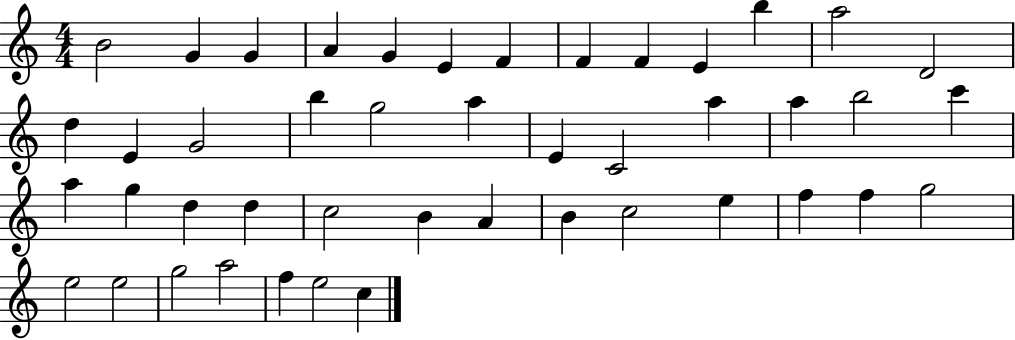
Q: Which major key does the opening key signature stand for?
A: C major